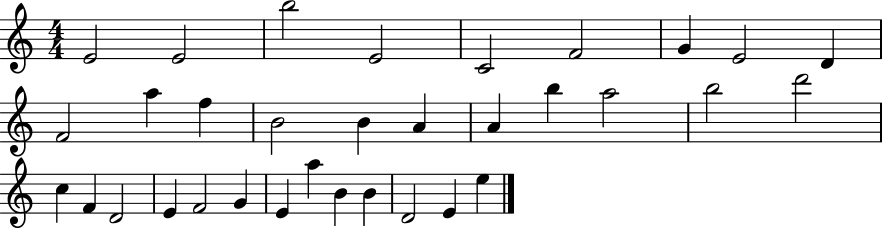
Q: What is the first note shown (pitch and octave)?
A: E4